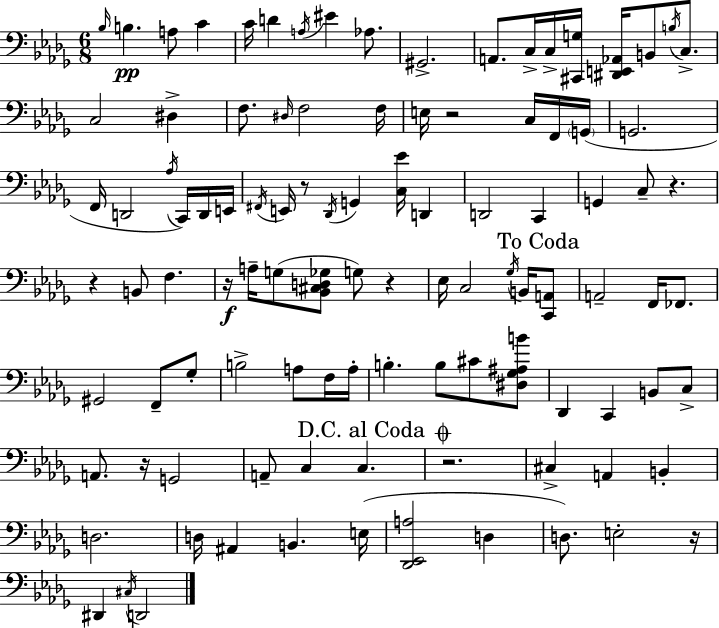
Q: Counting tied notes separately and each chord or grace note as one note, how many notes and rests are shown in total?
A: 103